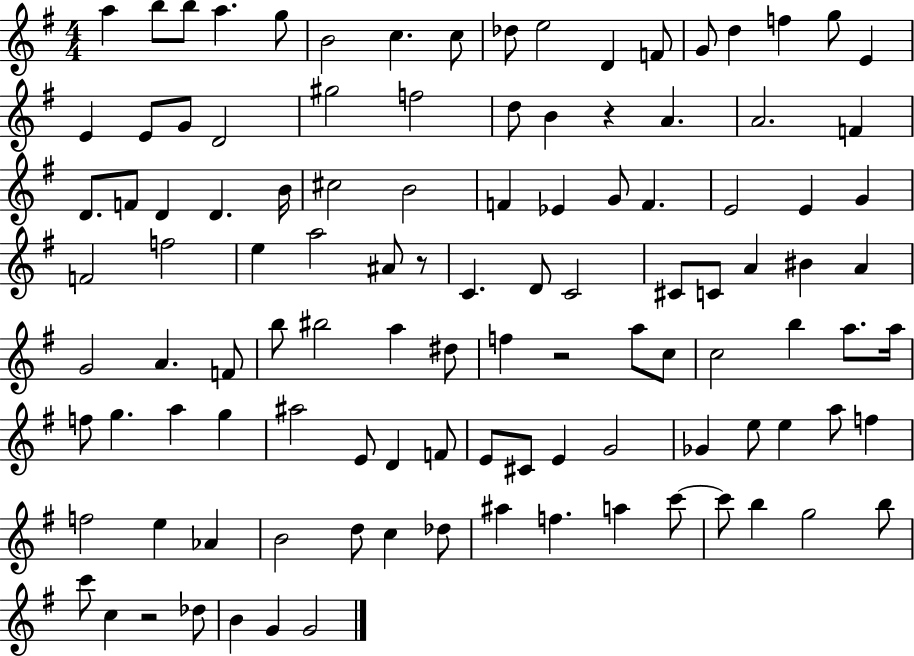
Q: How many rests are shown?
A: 4